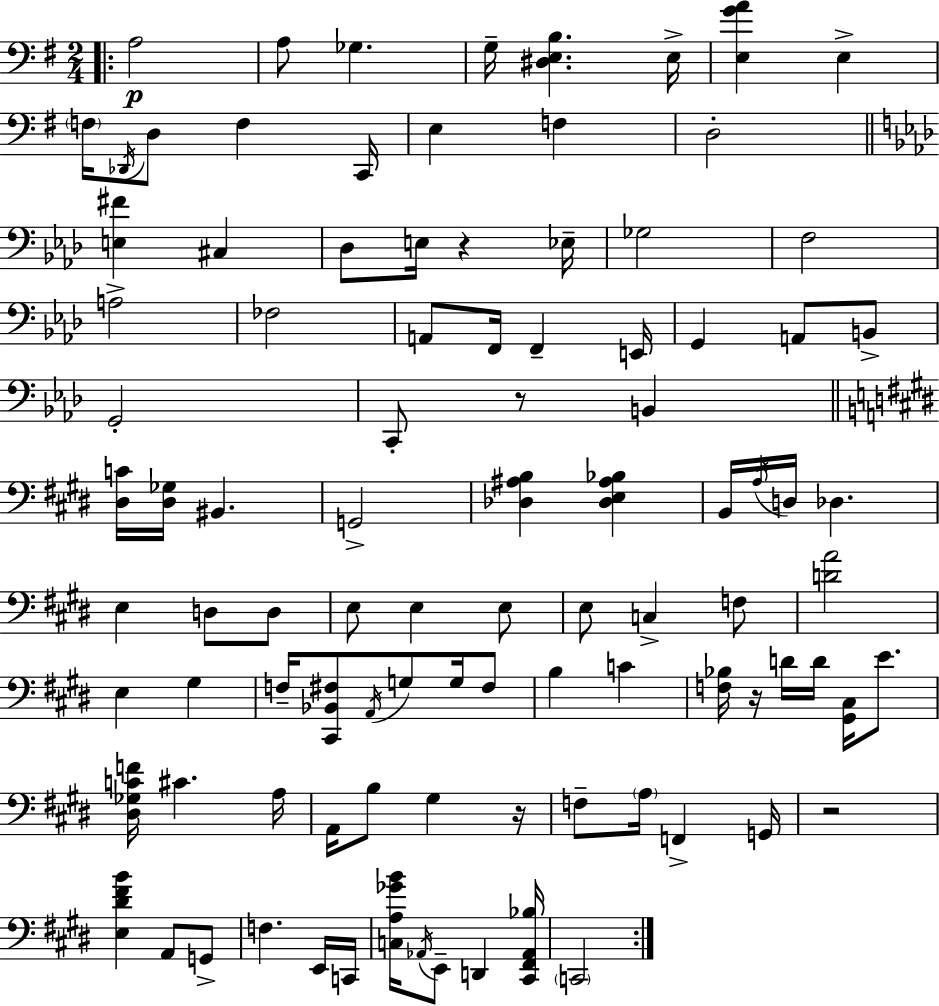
{
  \clef bass
  \numericTimeSignature
  \time 2/4
  \key g \major
  \repeat volta 2 { \bar ".|:" a2\p | a8 ges4. | g16-- <dis e b>4. e16-> | <e g' a'>4 e4-> | \break \parenthesize f16 \acciaccatura { des,16 } d8 f4 c,16 | e4 f4 | d2-. | \bar "||" \break \key aes \major <e fis'>4 cis4 | des8 e16 r4 ees16-- | ges2 | f2 | \break a2-> | fes2 | a,8 f,16 f,4-- e,16 | g,4 a,8 b,8-> | \break g,2-. | c,8-. r8 b,4 | \bar "||" \break \key e \major <dis c'>16 <dis ges>16 bis,4. | g,2-> | <des ais b>4 <des e ais bes>4 | b,16 \acciaccatura { a16 } d16 des4. | \break e4 d8 d8 | e8 e4 e8 | e8 c4-> f8 | <d' a'>2 | \break e4 gis4 | f16-- <cis, bes, fis>8 \acciaccatura { a,16 } g8 g16 fis8 | b4 c'4 | <f bes>16 r16 d'16 d'16 <gis, cis>16 e'8. | \break <dis ges c' f'>16 cis'4. a16 | a,16 b8 gis4 r16 | f8-- \parenthesize a16 f,4-> g,16 | r2 | \break <e dis' fis' b'>4 a,8 g,8-> | f4. e,16 c,16 | <c a ges' b'>16 \acciaccatura { aes,16 } e,8-- d,4 <cis, fis, aes, bes>16 | \parenthesize c,2 | \break }
}